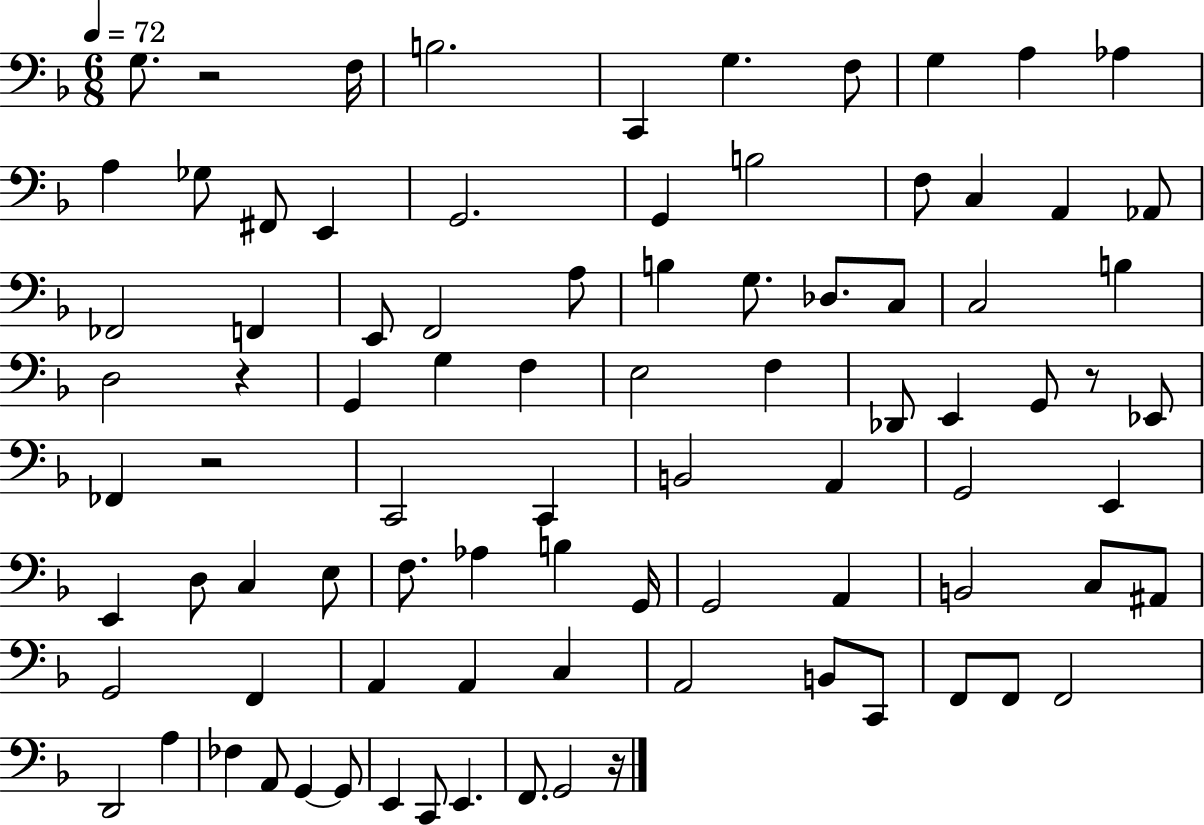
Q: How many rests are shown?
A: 5